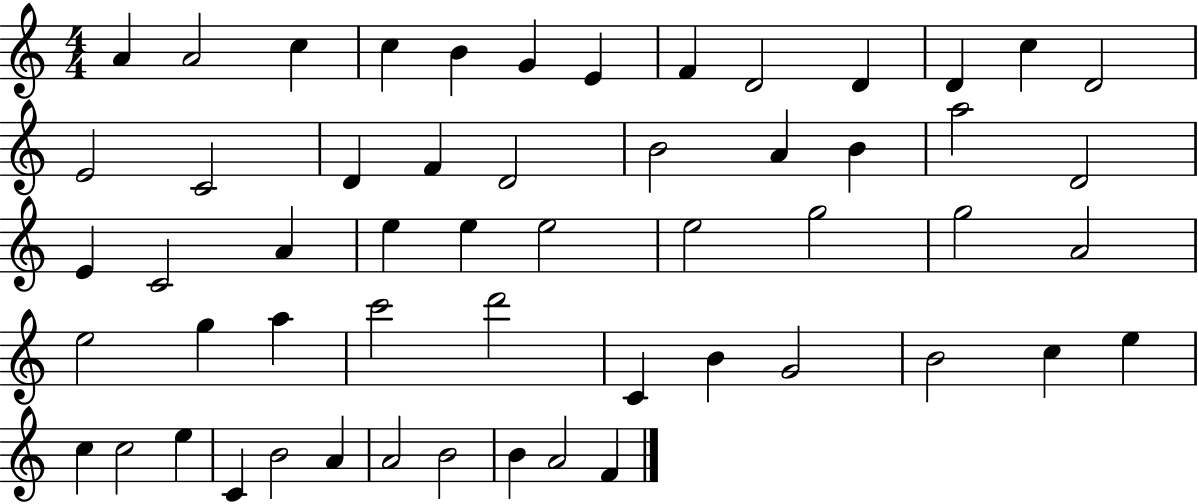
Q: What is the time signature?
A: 4/4